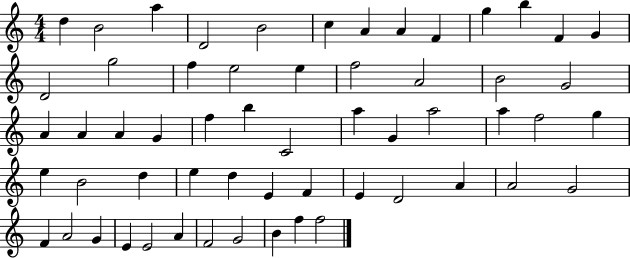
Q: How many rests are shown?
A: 0